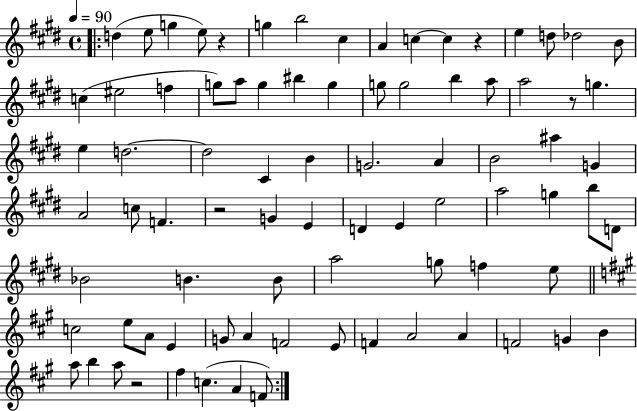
D5/q E5/e G5/q E5/e R/q G5/q B5/h C#5/q A4/q C5/q C5/q R/q E5/q D5/e Db5/h B4/e C5/q E#5/h F5/q G5/e A5/e G5/q B#5/q G5/q G5/e G5/h B5/q A5/e A5/h R/e G5/q. E5/q D5/h. D5/h C#4/q B4/q G4/h. A4/q B4/h A#5/q G4/q A4/h C5/e F4/q. R/h G4/q E4/q D4/q E4/q E5/h A5/h G5/q B5/e D4/e Bb4/h B4/q. B4/e A5/h G5/e F5/q E5/e C5/h E5/e A4/e E4/q G4/e A4/q F4/h E4/e F4/q A4/h A4/q F4/h G4/q B4/q A5/e B5/q A5/e R/h F#5/q C5/q. A4/q F4/e